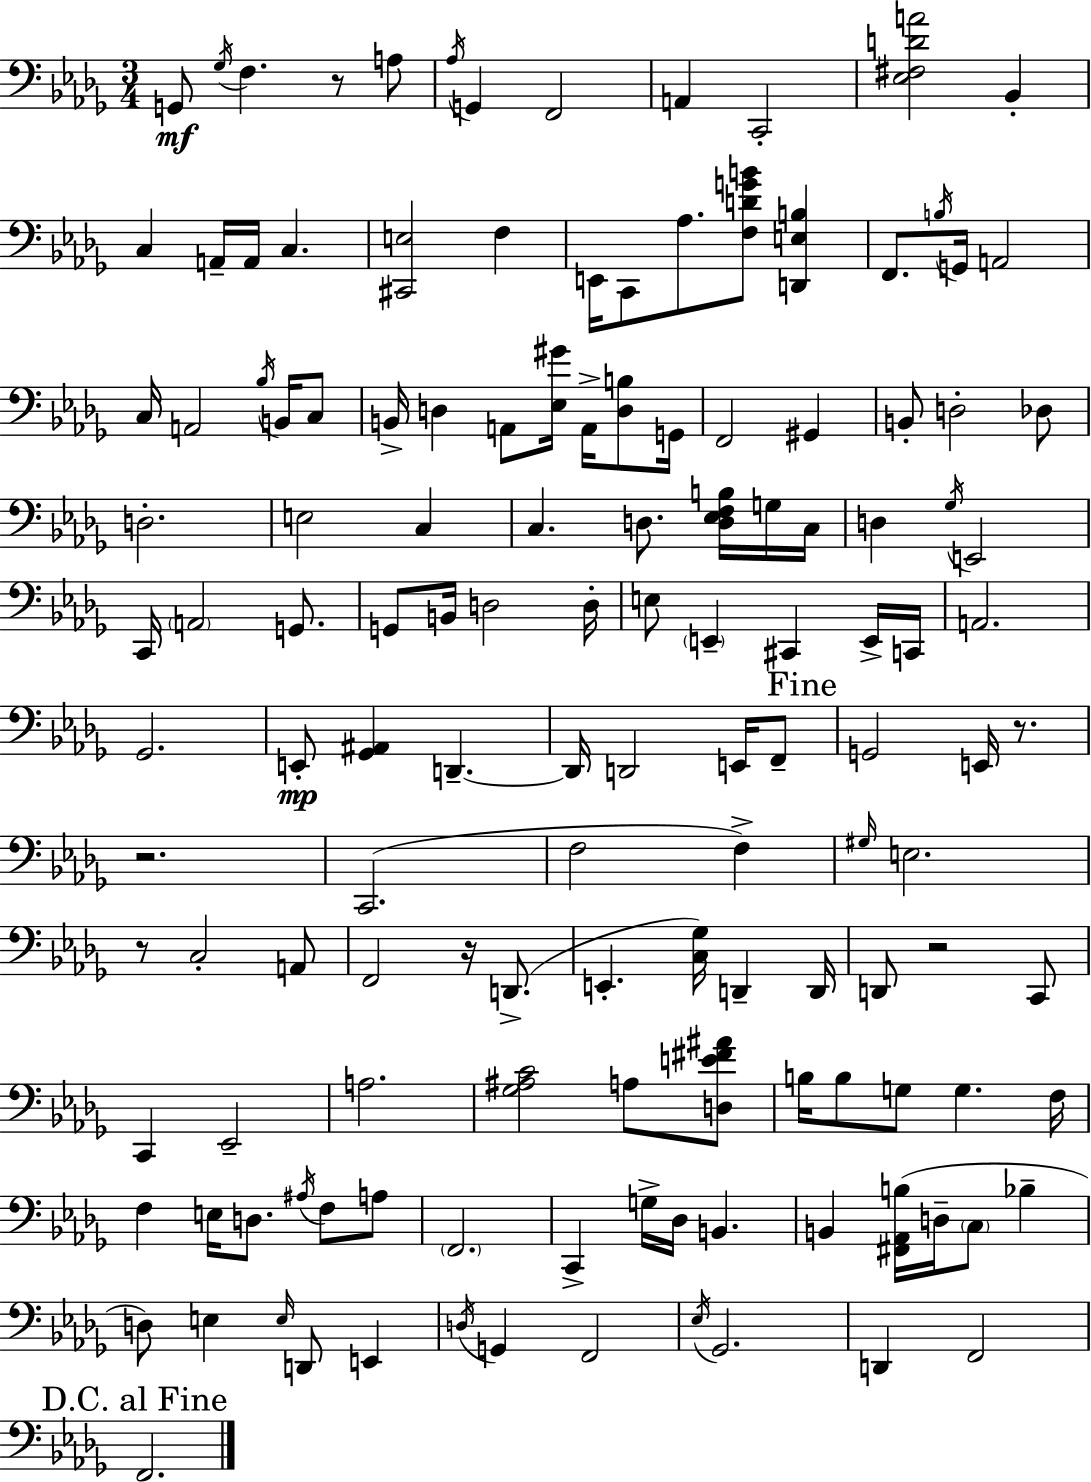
G2/e {Gb3/s} F3/q. R/e A3/e {Ab3/s} G2/q F2/h A2/q C2/h [Eb3,F#3,D4,A4]/h Bb2/q C3/q A2/s A2/s C3/q. [C#2,E3]/h F3/q E2/s C2/e Ab3/e. [F3,D4,G4,B4]/e [D2,E3,B3]/q F2/e. {B3/s} G2/s A2/h C3/s A2/h {Bb3/s} B2/s C3/e B2/s D3/q A2/e [Eb3,G#4]/s A2/s [D3,B3]/e G2/s F2/h G#2/q B2/e D3/h Db3/e D3/h. E3/h C3/q C3/q. D3/e. [D3,Eb3,F3,B3]/s G3/s C3/s D3/q {Gb3/s} E2/h C2/s A2/h G2/e. G2/e B2/s D3/h D3/s E3/e E2/q C#2/q E2/s C2/s A2/h. Gb2/h. E2/e [Gb2,A#2]/q D2/q. D2/s D2/h E2/s F2/e G2/h E2/s R/e. R/h. C2/h. F3/h F3/q {G#3/s} E3/h. R/e C3/h A2/e F2/h R/s D2/e. E2/q. [C3,Gb3]/s D2/q D2/s D2/e R/h C2/e C2/q Eb2/h A3/h. [Gb3,A#3,C4]/h A3/e [D3,E4,F#4,A#4]/e B3/s B3/e G3/e G3/q. F3/s F3/q E3/s D3/e. {A#3/s} F3/e A3/e F2/h. C2/q G3/s Db3/s B2/q. B2/q [F#2,Ab2,B3]/s D3/s C3/e Bb3/q D3/e E3/q {E3/s} D2/e E2/q {D3/s} G2/q F2/h {Eb3/s} Gb2/h. D2/q F2/h F2/h.